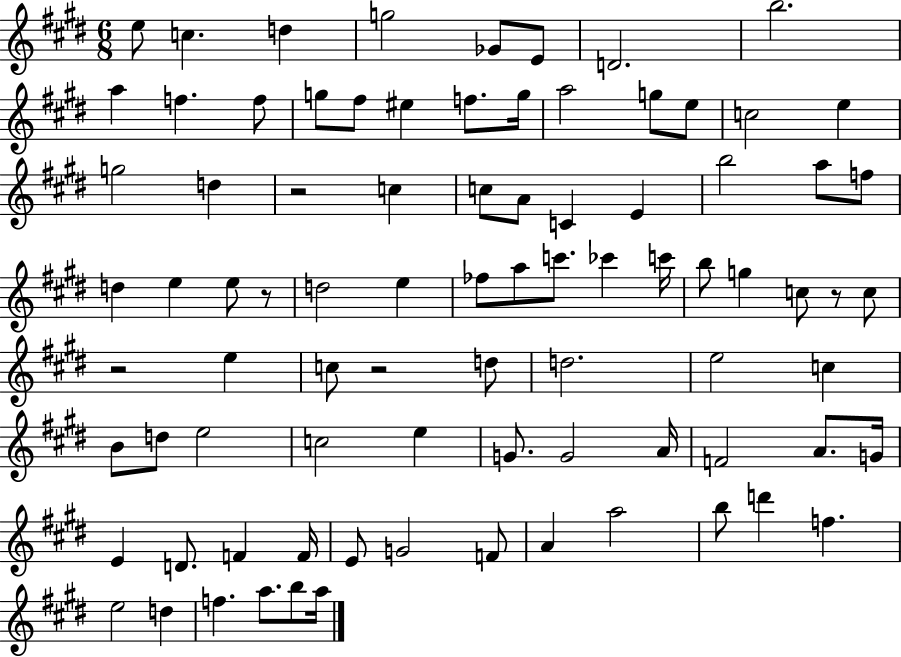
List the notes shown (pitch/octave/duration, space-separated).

E5/e C5/q. D5/q G5/h Gb4/e E4/e D4/h. B5/h. A5/q F5/q. F5/e G5/e F#5/e E#5/q F5/e. G5/s A5/h G5/e E5/e C5/h E5/q G5/h D5/q R/h C5/q C5/e A4/e C4/q E4/q B5/h A5/e F5/e D5/q E5/q E5/e R/e D5/h E5/q Fb5/e A5/e C6/e. Cb6/q C6/s B5/e G5/q C5/e R/e C5/e R/h E5/q C5/e R/h D5/e D5/h. E5/h C5/q B4/e D5/e E5/h C5/h E5/q G4/e. G4/h A4/s F4/h A4/e. G4/s E4/q D4/e. F4/q F4/s E4/e G4/h F4/e A4/q A5/h B5/e D6/q F5/q. E5/h D5/q F5/q. A5/e. B5/e A5/s